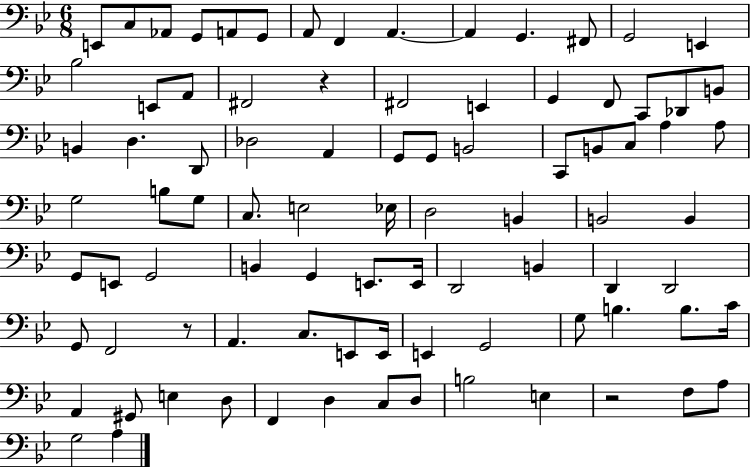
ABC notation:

X:1
T:
M:6/8
L:1/8
K:Bb clef=bass
=E,, C, _A,, G,, =A,, G,, | A,, F,,2 A,,3- | A,,2 G,,3 ^F,, | G,,4 =E,,2 |
B,4 =E,, A,, | ^F,,4 z2 | ^F,,4 =E,,2 | G,,2 F,, C,, _D,, =B,, |
=B,,2 D,3 D,, | _D,4 A,,2 | G,, G,, =B,,4 | C,, =B,, C, A,2 A, |
G,4 =B, G, | C,3/2 =E,4 _E,/2 | D,4 =B,,2 | =B,,4 =B,,2 |
G,, =E,, G,,4 | =B,,2 G,,2 =E,,3/2 =E,,/2 | D,,4 =B,,2 | D,,2 D,,4 |
G,, F,,4 z | A,,3 C,3/2 =E,, =E,,/2 | =E,,2 G,,4 | G, =B,3 =B,3/2 C/2 |
A,,2 ^G,, =E,2 D, | F,,2 D,2 C, D, | =B,4 =E,2 | z4 F, A, |
G,4 A,2 |]